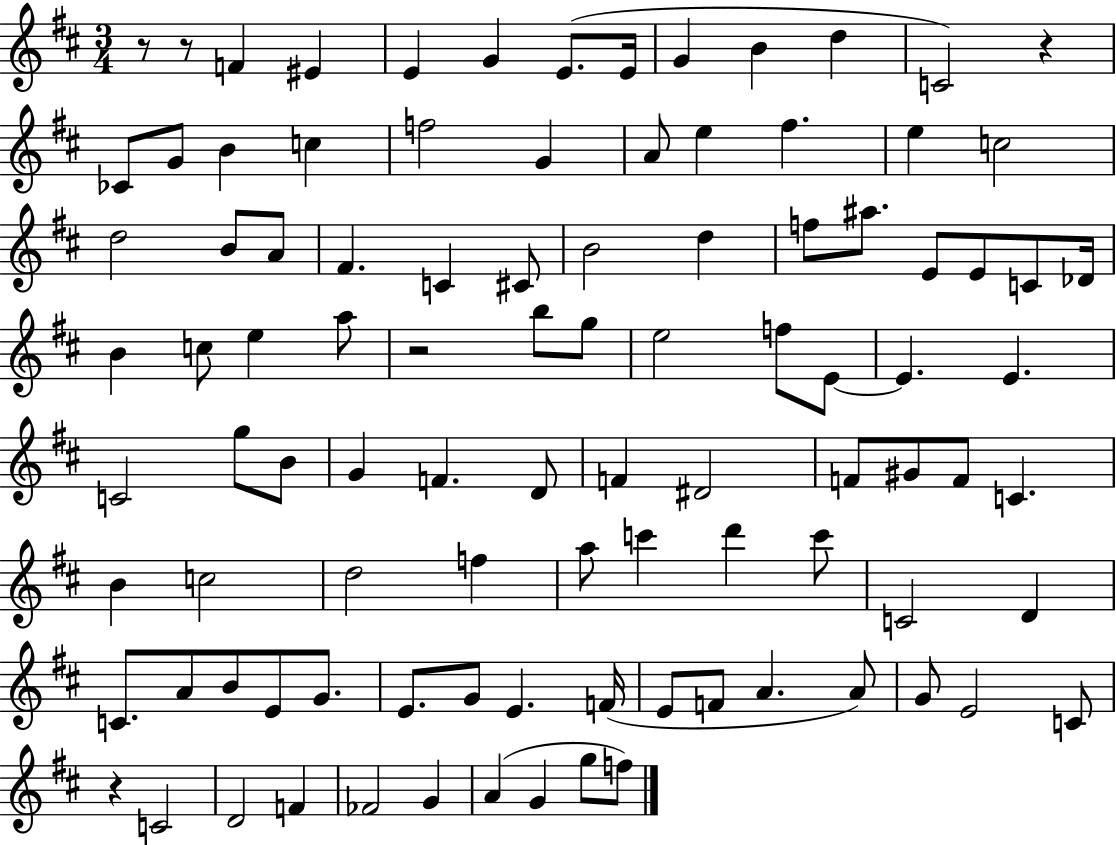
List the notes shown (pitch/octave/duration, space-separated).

R/e R/e F4/q E#4/q E4/q G4/q E4/e. E4/s G4/q B4/q D5/q C4/h R/q Cb4/e G4/e B4/q C5/q F5/h G4/q A4/e E5/q F#5/q. E5/q C5/h D5/h B4/e A4/e F#4/q. C4/q C#4/e B4/h D5/q F5/e A#5/e. E4/e E4/e C4/e Db4/s B4/q C5/e E5/q A5/e R/h B5/e G5/e E5/h F5/e E4/e E4/q. E4/q. C4/h G5/e B4/e G4/q F4/q. D4/e F4/q D#4/h F4/e G#4/e F4/e C4/q. B4/q C5/h D5/h F5/q A5/e C6/q D6/q C6/e C4/h D4/q C4/e. A4/e B4/e E4/e G4/e. E4/e. G4/e E4/q. F4/s E4/e F4/e A4/q. A4/e G4/e E4/h C4/e R/q C4/h D4/h F4/q Fb4/h G4/q A4/q G4/q G5/e F5/e